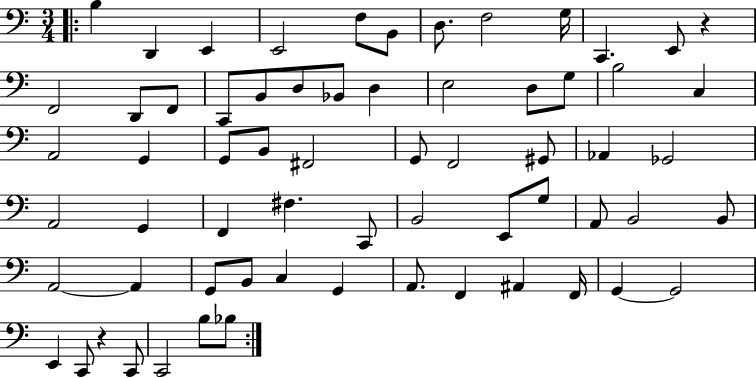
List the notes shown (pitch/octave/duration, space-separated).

B3/q D2/q E2/q E2/h F3/e B2/e D3/e. F3/h G3/s C2/q. E2/e R/q F2/h D2/e F2/e C2/e B2/e D3/e Bb2/e D3/q E3/h D3/e G3/e B3/h C3/q A2/h G2/q G2/e B2/e F#2/h G2/e F2/h G#2/e Ab2/q Gb2/h A2/h G2/q F2/q F#3/q. C2/e B2/h E2/e G3/e A2/e B2/h B2/e A2/h A2/q G2/e B2/e C3/q G2/q A2/e. F2/q A#2/q F2/s G2/q G2/h E2/q C2/e R/q C2/e C2/h B3/e Bb3/e